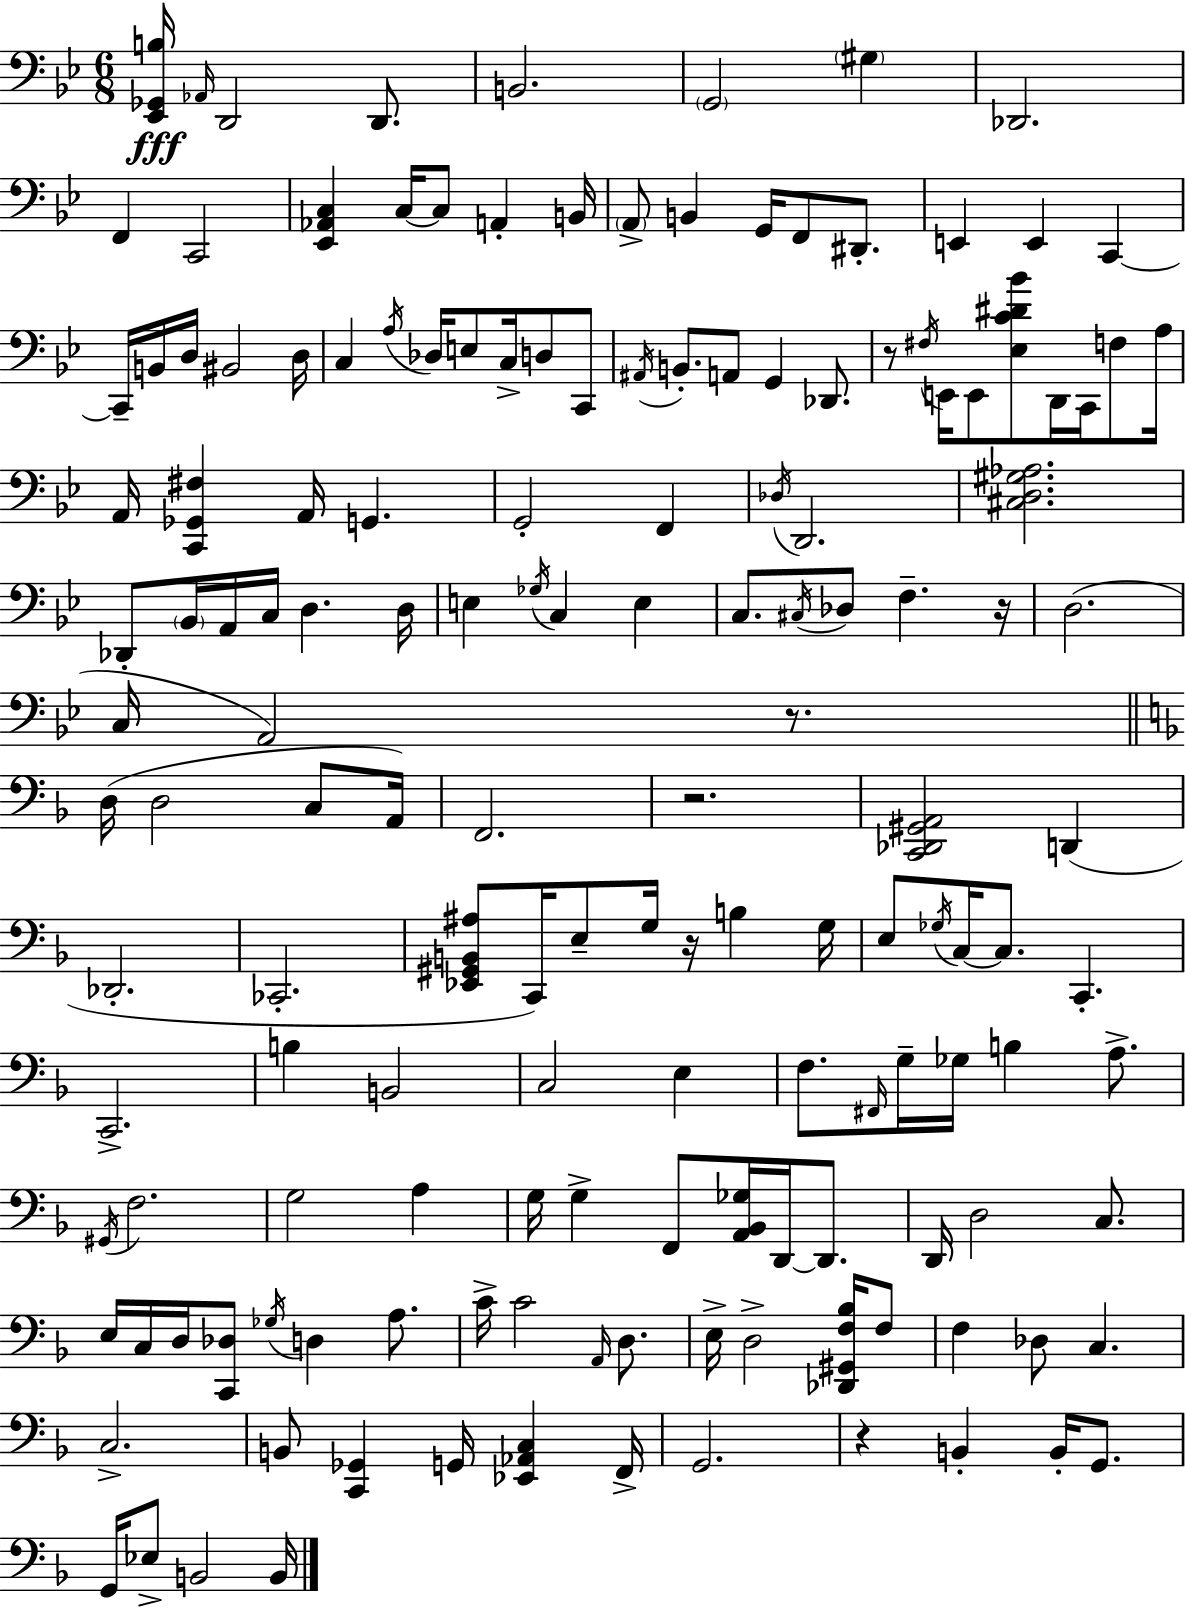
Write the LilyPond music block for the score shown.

{
  \clef bass
  \numericTimeSignature
  \time 6/8
  \key bes \major
  <ees, ges, b>16\fff \grace { aes,16 } d,2 d,8. | b,2. | \parenthesize g,2 \parenthesize gis4 | des,2. | \break f,4 c,2 | <ees, aes, c>4 c16~ c8 a,4-. b,16 | \parenthesize a,8-> b,4 g,16 f,8 dis,8.-. | e,4 e,4 c,4~ | \break c,16-- b,16 d16 bis,2 d16 | c4 \acciaccatura { a16 } des16 e8 c16-> d8 c,8 | \acciaccatura { ais,16 } b,8.-. a,8 g,4 des,8. | r8 \acciaccatura { fis16 } e,16 e,8 <ees c' dis' bes'>8 d,16 c,16 f8 a16 | \break a,16 <c, ges, fis>4 a,16 g,4. | g,2-. f,4 | \acciaccatura { des16 } d,2. | <cis d gis aes>2. | \break des,8-. \parenthesize bes,16 a,16 c16 d4. d16 | e4 \acciaccatura { ges16 } c4 e4 | c8. \acciaccatura { cis16 } des8 f4.-- r16 | d2.( | \break c16 a,2) r8. | \bar "||" \break \key f \major d16( d2 c8 a,16) | f,2. | r2. | <c, des, gis, a,>2 d,4( | \break des,2.-. | ces,2.-. | <ees, gis, b, ais>8 c,16) e8-- g16 r16 b4 g16 | e8 \acciaccatura { ges16 } c16~ c8. c,4.-. | \break c,2.-> | b4 b,2 | c2 e4 | f8. \grace { fis,16 } g16-- ges16 b4 a8.-> | \break \acciaccatura { gis,16 } f2. | g2 a4 | g16 g4-> f,8 <a, bes, ges>16 d,16~ d,8. | d,16 d2 c8. | \break e16 c16 d16 <c, des>8 \acciaccatura { ges16 } d4 a8. | c'16-> c'2 \grace { a,16 } d8. | e16-> d2-> <des, gis, f bes>16 f8 | f4 des8 c4. | \break c2.-> | b,8 <c, ges,>4 g,16 <ees, aes, c>4 f,16-> | g,2. | r4 b,4-. b,16-. g,8. | \break g,16 ees8-> b,2 b,16 | \bar "|."
}